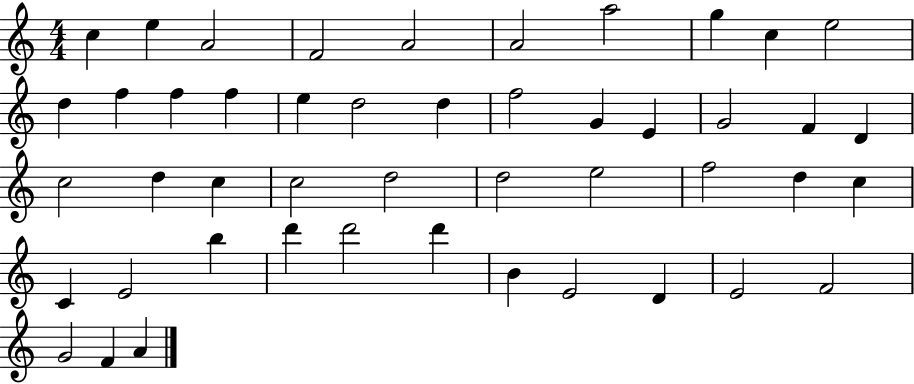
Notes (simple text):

C5/q E5/q A4/h F4/h A4/h A4/h A5/h G5/q C5/q E5/h D5/q F5/q F5/q F5/q E5/q D5/h D5/q F5/h G4/q E4/q G4/h F4/q D4/q C5/h D5/q C5/q C5/h D5/h D5/h E5/h F5/h D5/q C5/q C4/q E4/h B5/q D6/q D6/h D6/q B4/q E4/h D4/q E4/h F4/h G4/h F4/q A4/q